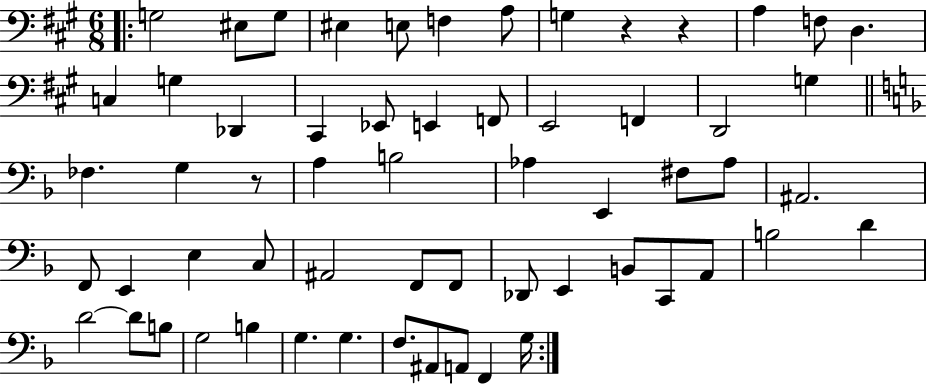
G3/h E#3/e G3/e E#3/q E3/e F3/q A3/e G3/q R/q R/q A3/q F3/e D3/q. C3/q G3/q Db2/q C#2/q Eb2/e E2/q F2/e E2/h F2/q D2/h G3/q Fb3/q. G3/q R/e A3/q B3/h Ab3/q E2/q F#3/e Ab3/e A#2/h. F2/e E2/q E3/q C3/e A#2/h F2/e F2/e Db2/e E2/q B2/e C2/e A2/e B3/h D4/q D4/h D4/e B3/e G3/h B3/q G3/q. G3/q. F3/e. A#2/e A2/e F2/q G3/s